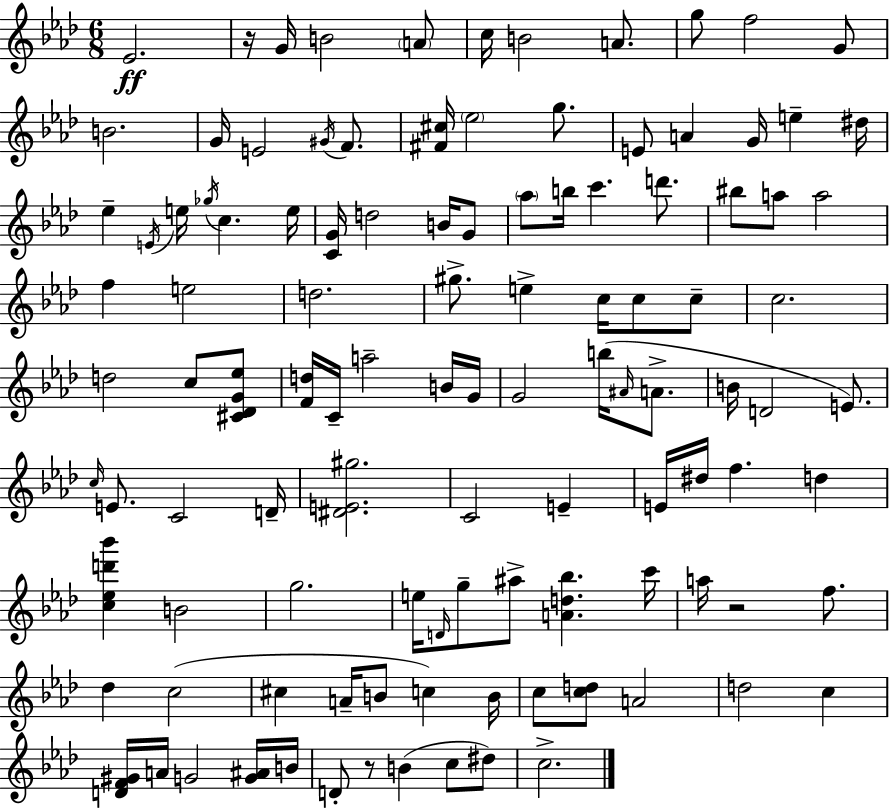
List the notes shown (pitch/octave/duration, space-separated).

Eb4/h. R/s G4/s B4/h A4/e C5/s B4/h A4/e. G5/e F5/h G4/e B4/h. G4/s E4/h {G#4/s} F4/e. [F#4,C#5]/s Eb5/h G5/e. E4/e A4/q G4/s E5/q D#5/s Eb5/q {E4/s} E5/s {Gb5/s} C5/q. E5/s [C4,G4]/s D5/h B4/s G4/e Ab5/e B5/s C6/q. D6/e. B#5/e A5/e A5/h F5/q E5/h D5/h. G#5/e. E5/q C5/s C5/e C5/e C5/h. D5/h C5/e [C#4,Db4,G4,Eb5]/e [F4,D5]/s C4/s A5/h B4/s G4/s G4/h B5/s {A#4/s} A4/e. B4/s D4/h E4/e. {C5/s} E4/e. C4/h D4/s [D#4,E4,G#5]/h. C4/h E4/q E4/s D#5/s F5/q. D5/q [C5,Eb5,D6,Bb6]/q B4/h G5/h. E5/s {D4/s} G5/e A#5/e [A4,D5,Bb5]/q. C6/s A5/s R/h F5/e. Db5/q C5/h C#5/q A4/s B4/e C5/q B4/s C5/e [C5,D5]/e A4/h D5/h C5/q [D4,F4,G#4]/s A4/s G4/h [G4,A#4]/s B4/s D4/e R/e B4/q C5/e D#5/e C5/h.